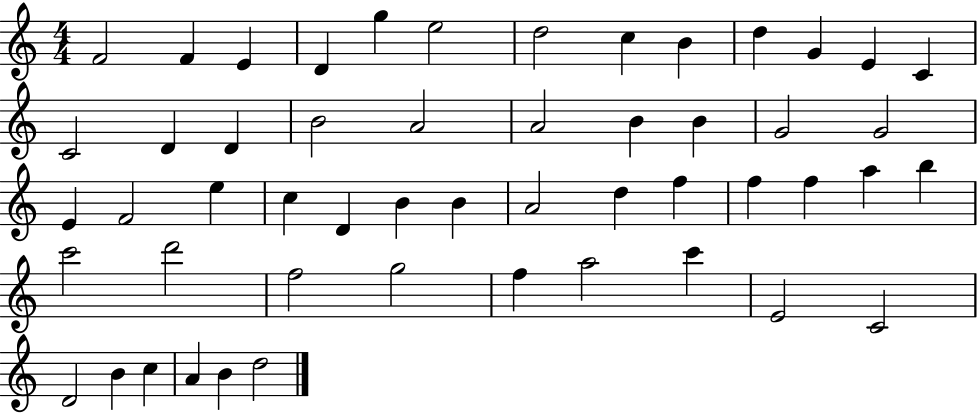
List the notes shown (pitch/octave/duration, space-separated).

F4/h F4/q E4/q D4/q G5/q E5/h D5/h C5/q B4/q D5/q G4/q E4/q C4/q C4/h D4/q D4/q B4/h A4/h A4/h B4/q B4/q G4/h G4/h E4/q F4/h E5/q C5/q D4/q B4/q B4/q A4/h D5/q F5/q F5/q F5/q A5/q B5/q C6/h D6/h F5/h G5/h F5/q A5/h C6/q E4/h C4/h D4/h B4/q C5/q A4/q B4/q D5/h